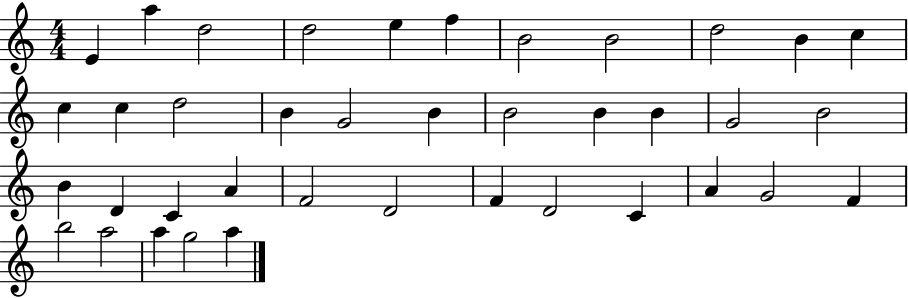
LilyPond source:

{
  \clef treble
  \numericTimeSignature
  \time 4/4
  \key c \major
  e'4 a''4 d''2 | d''2 e''4 f''4 | b'2 b'2 | d''2 b'4 c''4 | \break c''4 c''4 d''2 | b'4 g'2 b'4 | b'2 b'4 b'4 | g'2 b'2 | \break b'4 d'4 c'4 a'4 | f'2 d'2 | f'4 d'2 c'4 | a'4 g'2 f'4 | \break b''2 a''2 | a''4 g''2 a''4 | \bar "|."
}